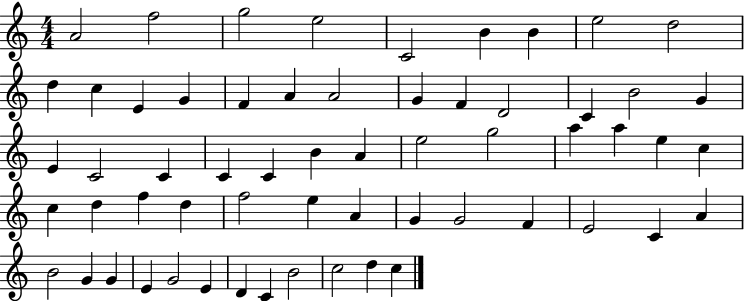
A4/h F5/h G5/h E5/h C4/h B4/q B4/q E5/h D5/h D5/q C5/q E4/q G4/q F4/q A4/q A4/h G4/q F4/q D4/h C4/q B4/h G4/q E4/q C4/h C4/q C4/q C4/q B4/q A4/q E5/h G5/h A5/q A5/q E5/q C5/q C5/q D5/q F5/q D5/q F5/h E5/q A4/q G4/q G4/h F4/q E4/h C4/q A4/q B4/h G4/q G4/q E4/q G4/h E4/q D4/q C4/q B4/h C5/h D5/q C5/q